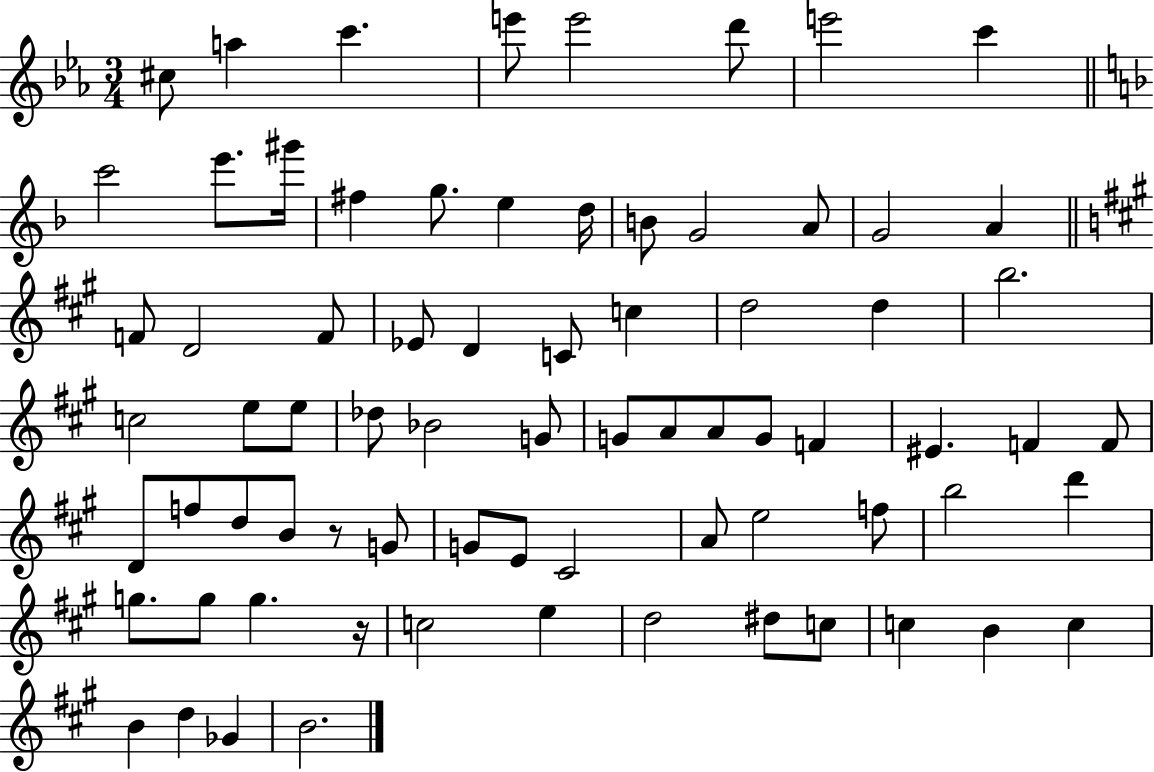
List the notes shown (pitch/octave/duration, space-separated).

C#5/e A5/q C6/q. E6/e E6/h D6/e E6/h C6/q C6/h E6/e. G#6/s F#5/q G5/e. E5/q D5/s B4/e G4/h A4/e G4/h A4/q F4/e D4/h F4/e Eb4/e D4/q C4/e C5/q D5/h D5/q B5/h. C5/h E5/e E5/e Db5/e Bb4/h G4/e G4/e A4/e A4/e G4/e F4/q E#4/q. F4/q F4/e D4/e F5/e D5/e B4/e R/e G4/e G4/e E4/e C#4/h A4/e E5/h F5/e B5/h D6/q G5/e. G5/e G5/q. R/s C5/h E5/q D5/h D#5/e C5/e C5/q B4/q C5/q B4/q D5/q Gb4/q B4/h.